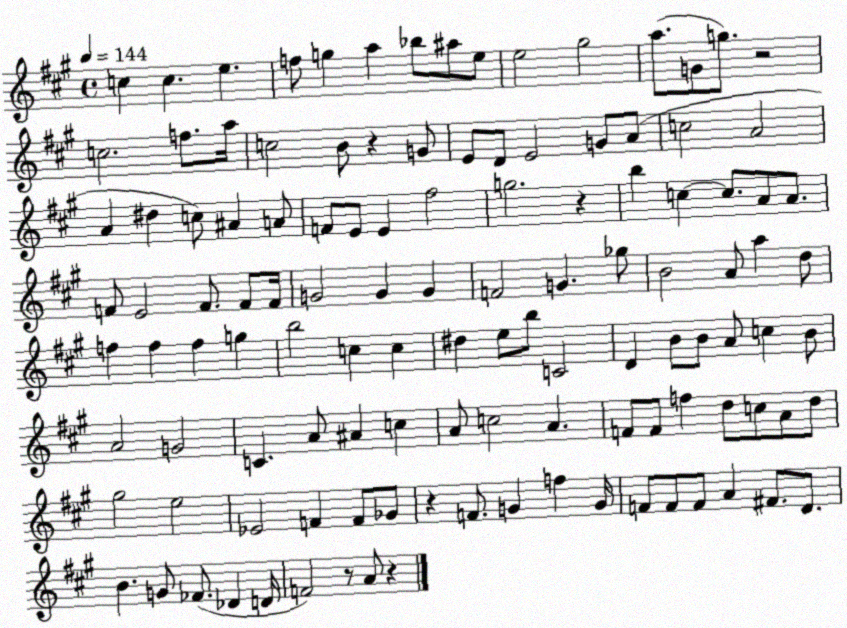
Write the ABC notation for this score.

X:1
T:
M:C
L:1/8
Q:1/4=144
K:A
=c2 =c3 e3 | =f =g2 a2 _b ^a e | e4 g4 | (a3/2 =G =g3/2) z4 |
=c6 =f3/2 a/2 | =c4 B z2 =G | E D E4 =G (A | =c4 A4 |
A2 ^d2 =c) ^A2 =A | =F E E2 ^f4 | =g6 z2 | b2 =c2- =c3/2 A A3/2 |
=F E4 =F3/2 =F =F/2 | =G4 =G2 =G2 | =F4 =G3 _g | B4 A a2 d |
=f2 =f2 =f2 =g2 | b4 =c2 =c2 | ^d2 e b =C4 | D2 B B A =c2 B |
A4 =G4 | =C3 A ^A2 =c2 | A =c4 A3 | =F =F =f2 d =c A d |
g4 e4 | _E4 =F2 =F _G | z2 =F3/2 =G2 =f2 =G/2 | =F =F =F A2 ^F3/2 D3/2 |
B3 =G (_F3/2 _D2 =D/2 | =F4) z A z2 |]